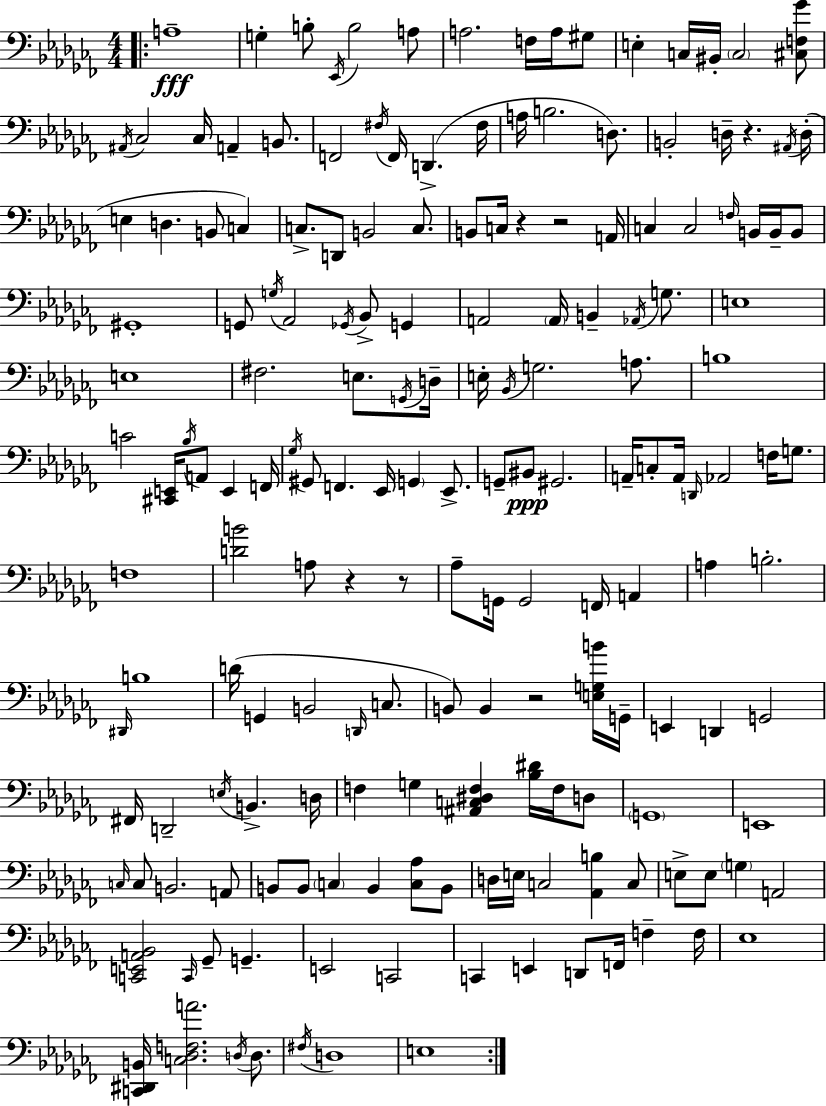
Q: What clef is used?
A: bass